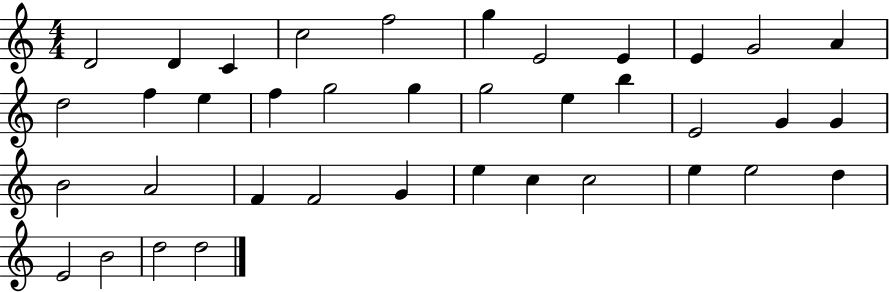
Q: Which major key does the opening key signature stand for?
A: C major